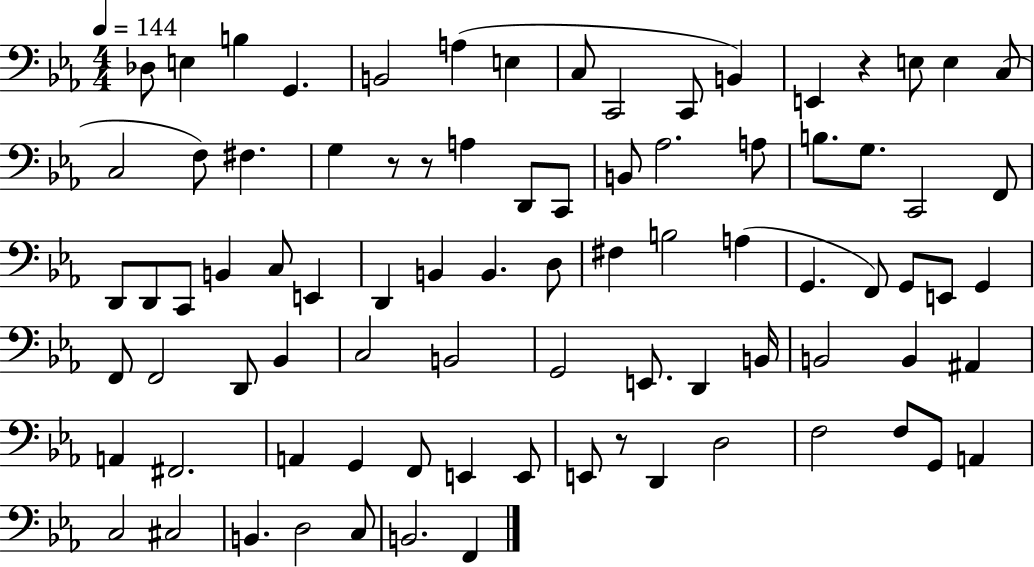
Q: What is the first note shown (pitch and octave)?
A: Db3